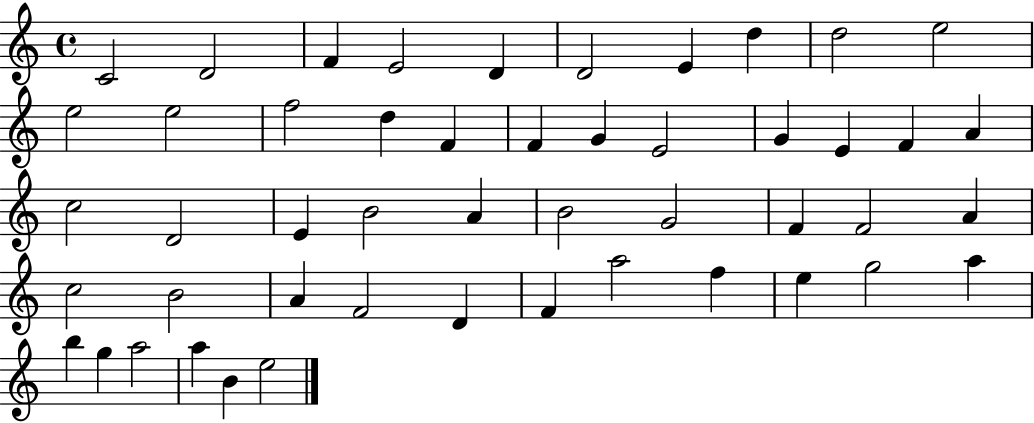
C4/h D4/h F4/q E4/h D4/q D4/h E4/q D5/q D5/h E5/h E5/h E5/h F5/h D5/q F4/q F4/q G4/q E4/h G4/q E4/q F4/q A4/q C5/h D4/h E4/q B4/h A4/q B4/h G4/h F4/q F4/h A4/q C5/h B4/h A4/q F4/h D4/q F4/q A5/h F5/q E5/q G5/h A5/q B5/q G5/q A5/h A5/q B4/q E5/h